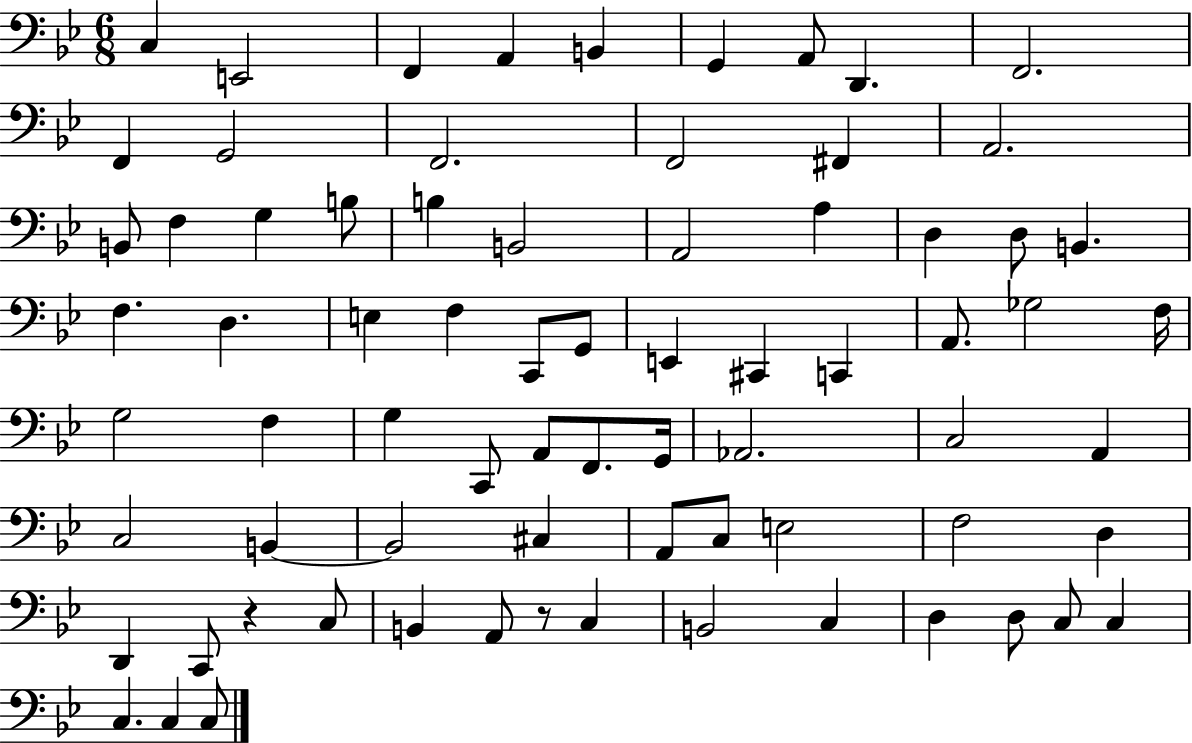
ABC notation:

X:1
T:
M:6/8
L:1/8
K:Bb clef=bass
C,2 =E,,4 | F,,2 A,,2 =B,,2 | G,,2 A,, D,,3 | F,,6 |
F,,2 G,,4 | F,,6 | F,,4 ^F,,2 | A,,6 |
=B,, F,2 G,2 =B, | =B,2 =B,,4 | A,,4 A,2 | D,2 D, =B,,3 |
F,3 D,3 | =E,2 F,2 C,, G,, | =E,,2 ^C,,2 =C,,2 | A,,3/2 _G,4 F,/2 |
G,4 F,2 | G,2 C,, A,, F,,3/2 G,,/2 | _A,,6 | C,4 A,,2 |
C,4 =B,,2- | =B,,4 ^C,2 | A,, C, =E,4 | F,4 D,2 |
D,,2 C,, z2 C, | =B,,2 A,, z C,2 | =B,,4 C,2 | D,2 D, C, C,2 |
C,3 C,2 C, |]